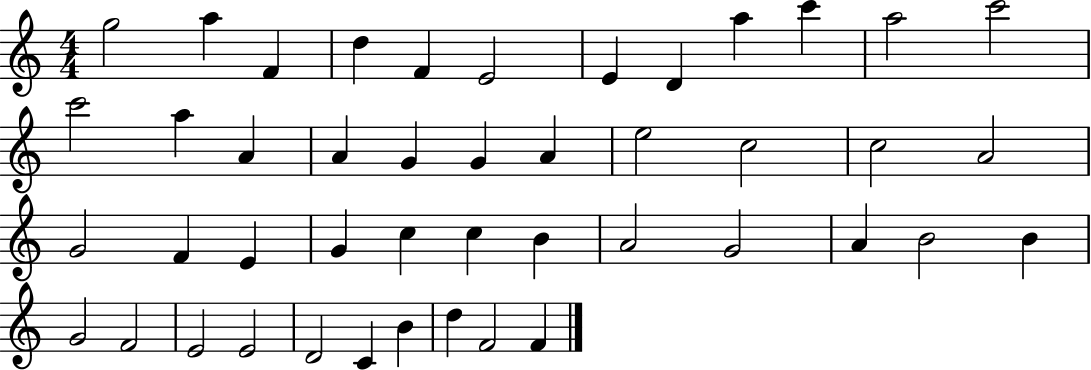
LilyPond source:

{
  \clef treble
  \numericTimeSignature
  \time 4/4
  \key c \major
  g''2 a''4 f'4 | d''4 f'4 e'2 | e'4 d'4 a''4 c'''4 | a''2 c'''2 | \break c'''2 a''4 a'4 | a'4 g'4 g'4 a'4 | e''2 c''2 | c''2 a'2 | \break g'2 f'4 e'4 | g'4 c''4 c''4 b'4 | a'2 g'2 | a'4 b'2 b'4 | \break g'2 f'2 | e'2 e'2 | d'2 c'4 b'4 | d''4 f'2 f'4 | \break \bar "|."
}